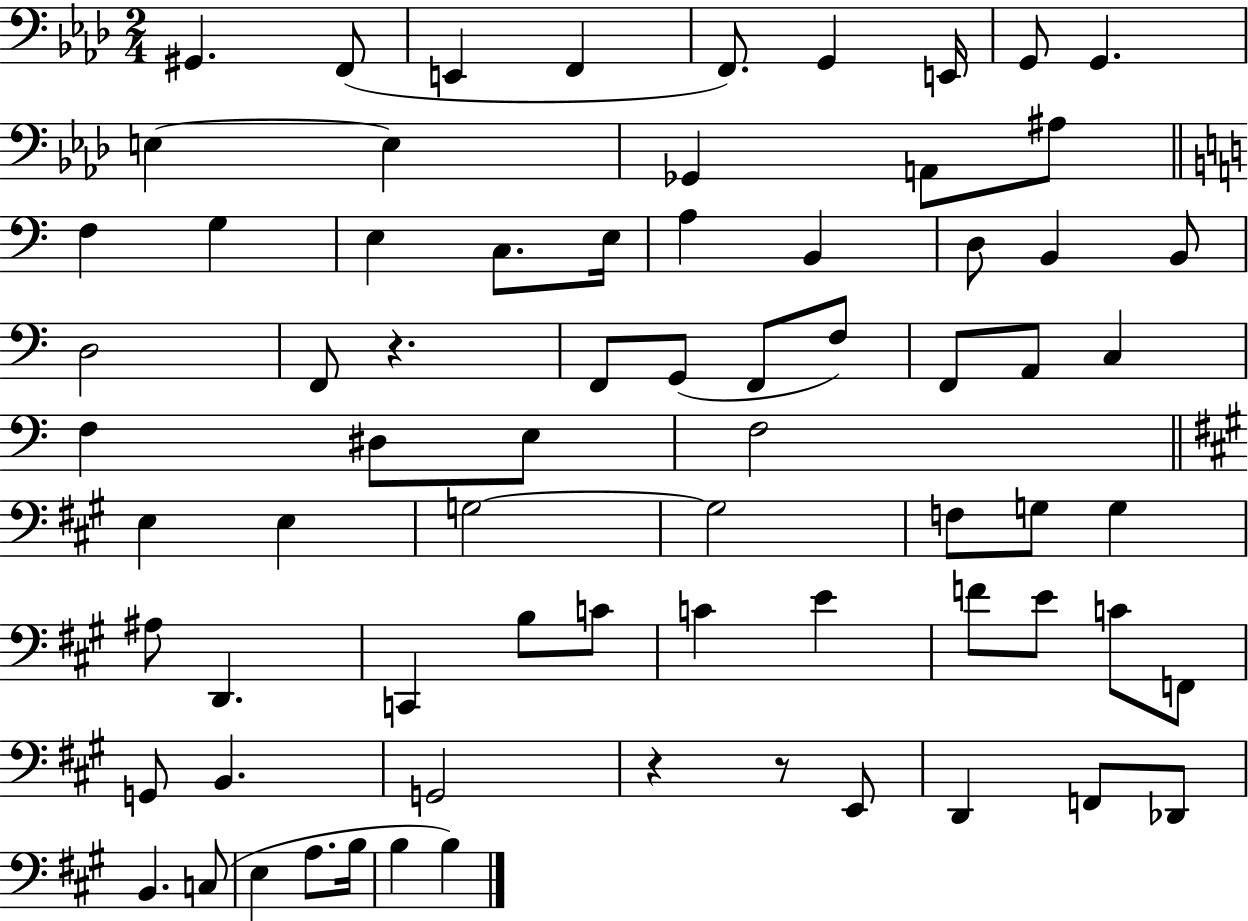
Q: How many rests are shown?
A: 3